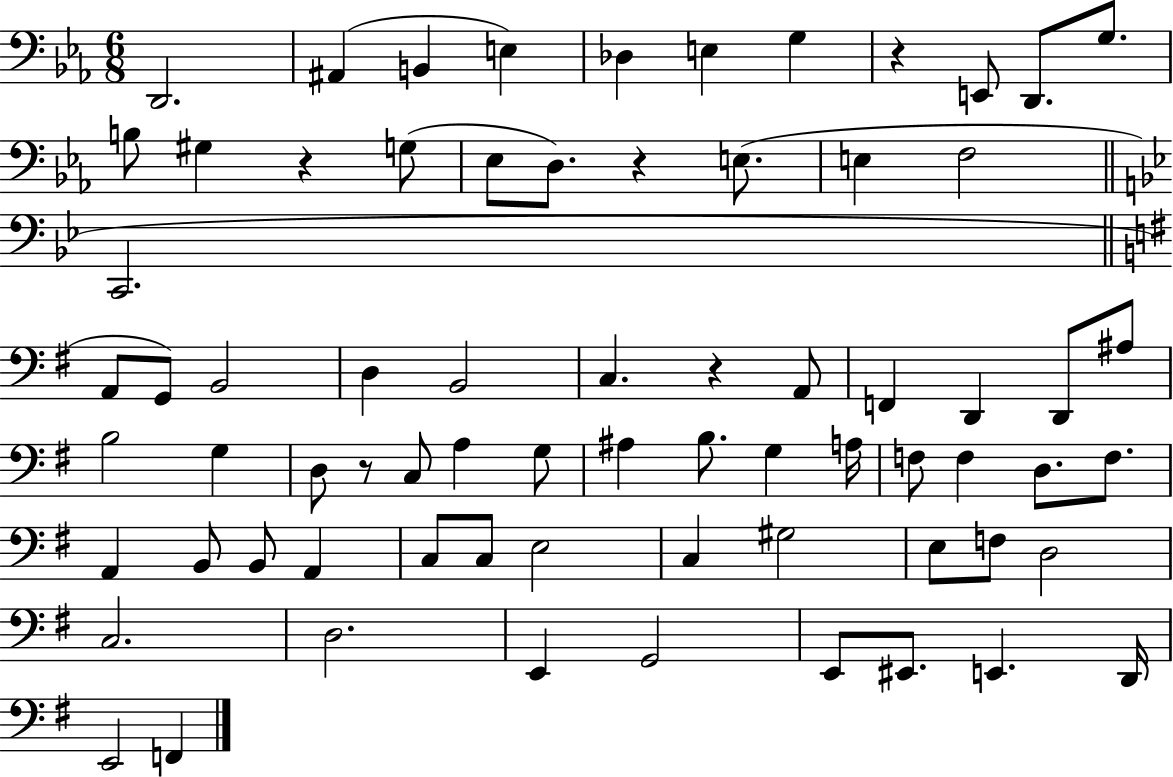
{
  \clef bass
  \numericTimeSignature
  \time 6/8
  \key ees \major
  d,2. | ais,4( b,4 e4) | des4 e4 g4 | r4 e,8 d,8. g8. | \break b8 gis4 r4 g8( | ees8 d8.) r4 e8.( | e4 f2 | \bar "||" \break \key bes \major c,2. | \bar "||" \break \key g \major a,8 g,8) b,2 | d4 b,2 | c4. r4 a,8 | f,4 d,4 d,8 ais8 | \break b2 g4 | d8 r8 c8 a4 g8 | ais4 b8. g4 a16 | f8 f4 d8. f8. | \break a,4 b,8 b,8 a,4 | c8 c8 e2 | c4 gis2 | e8 f8 d2 | \break c2. | d2. | e,4 g,2 | e,8 eis,8. e,4. d,16 | \break e,2 f,4 | \bar "|."
}